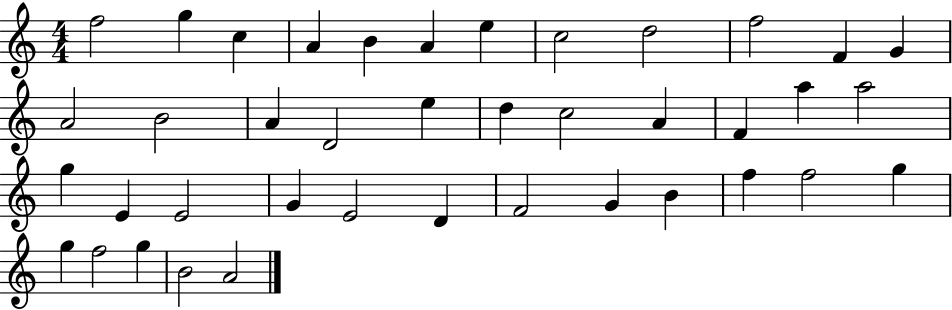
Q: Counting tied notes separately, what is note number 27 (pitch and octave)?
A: G4